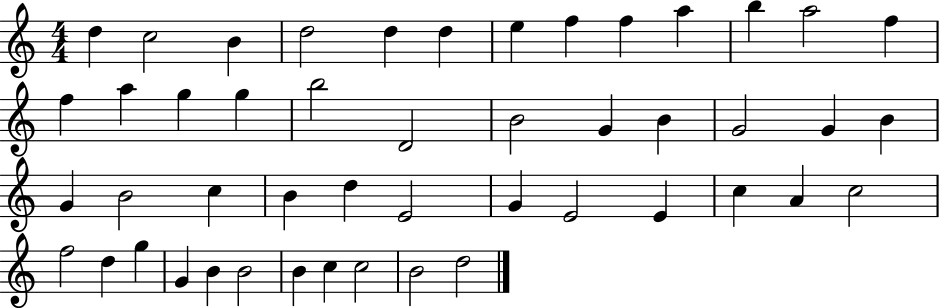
D5/q C5/h B4/q D5/h D5/q D5/q E5/q F5/q F5/q A5/q B5/q A5/h F5/q F5/q A5/q G5/q G5/q B5/h D4/h B4/h G4/q B4/q G4/h G4/q B4/q G4/q B4/h C5/q B4/q D5/q E4/h G4/q E4/h E4/q C5/q A4/q C5/h F5/h D5/q G5/q G4/q B4/q B4/h B4/q C5/q C5/h B4/h D5/h